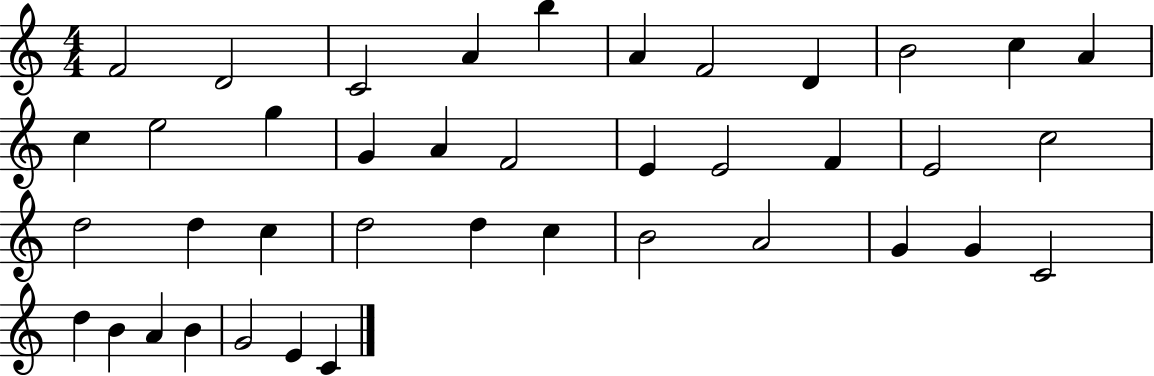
X:1
T:
M:4/4
L:1/8
K:C
F4 D4 | C4 A2 b2 | A2 F4 D2 | B4 c2 A2 |
c2 e4 g2 | G2 A2 F4 | E2 E4 F2 | E4 c4 |
d4 d2 c2 | d4 d2 c2 | B4 A4 | G2 G2 C4 |
d2 B2 A2 B2 | G4 E2 C2 |]